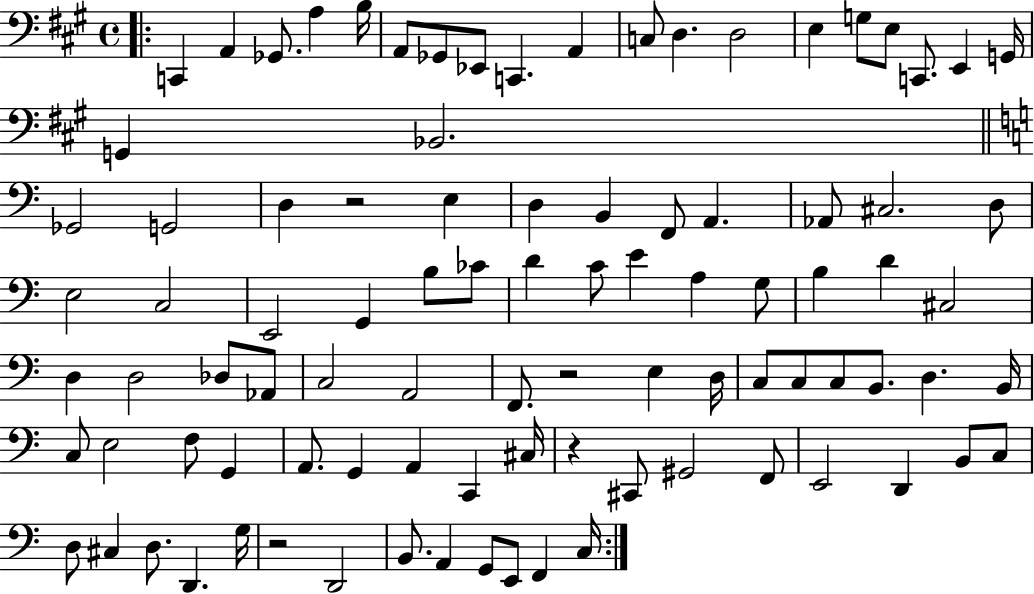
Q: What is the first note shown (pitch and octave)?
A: C2